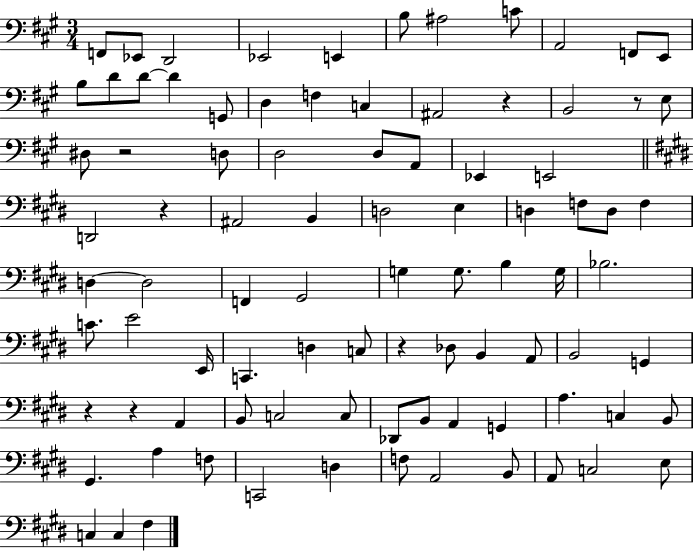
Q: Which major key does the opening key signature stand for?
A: A major